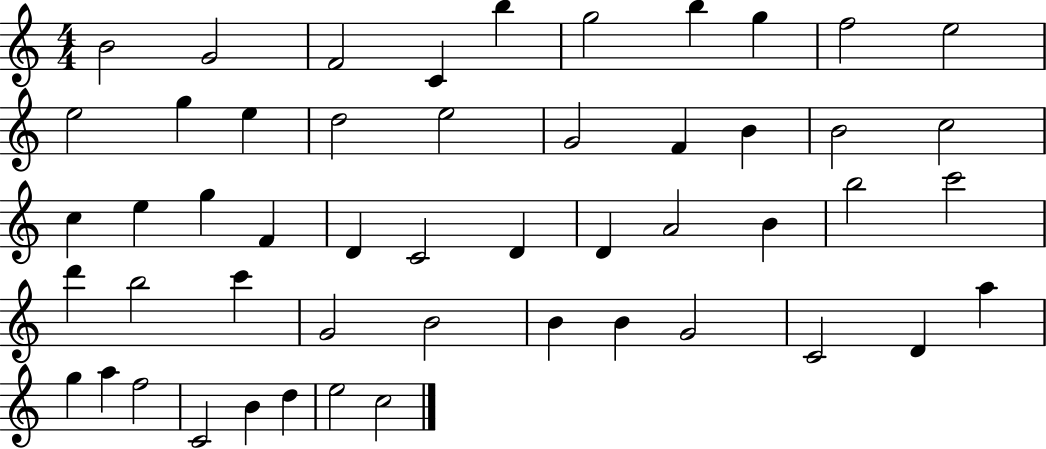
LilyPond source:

{
  \clef treble
  \numericTimeSignature
  \time 4/4
  \key c \major
  b'2 g'2 | f'2 c'4 b''4 | g''2 b''4 g''4 | f''2 e''2 | \break e''2 g''4 e''4 | d''2 e''2 | g'2 f'4 b'4 | b'2 c''2 | \break c''4 e''4 g''4 f'4 | d'4 c'2 d'4 | d'4 a'2 b'4 | b''2 c'''2 | \break d'''4 b''2 c'''4 | g'2 b'2 | b'4 b'4 g'2 | c'2 d'4 a''4 | \break g''4 a''4 f''2 | c'2 b'4 d''4 | e''2 c''2 | \bar "|."
}